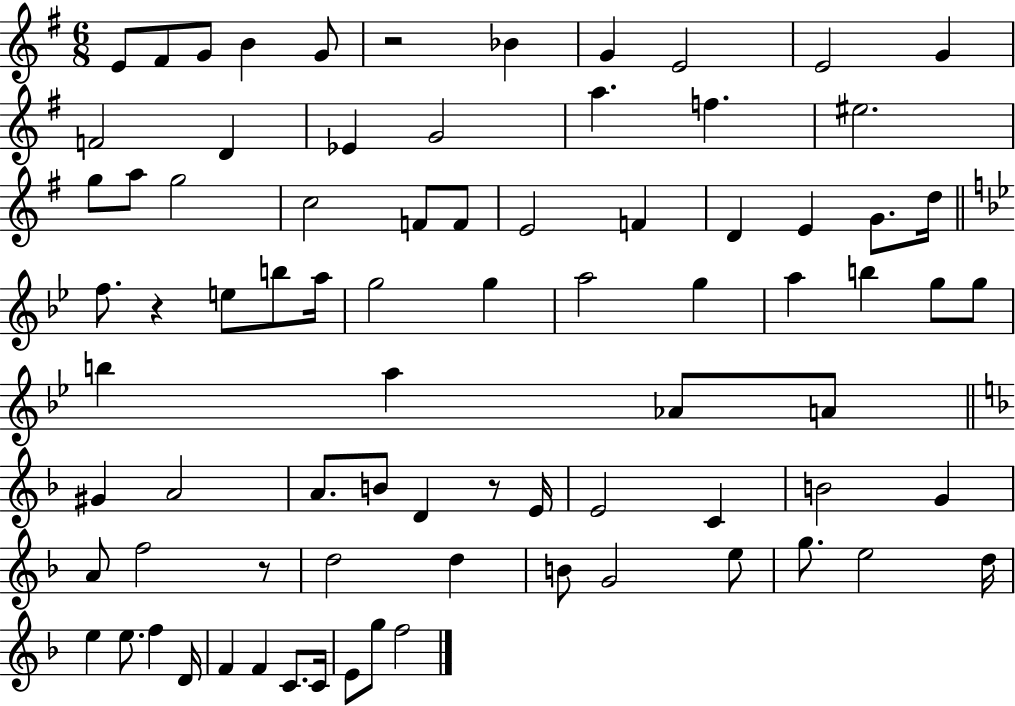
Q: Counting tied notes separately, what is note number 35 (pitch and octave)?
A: G5